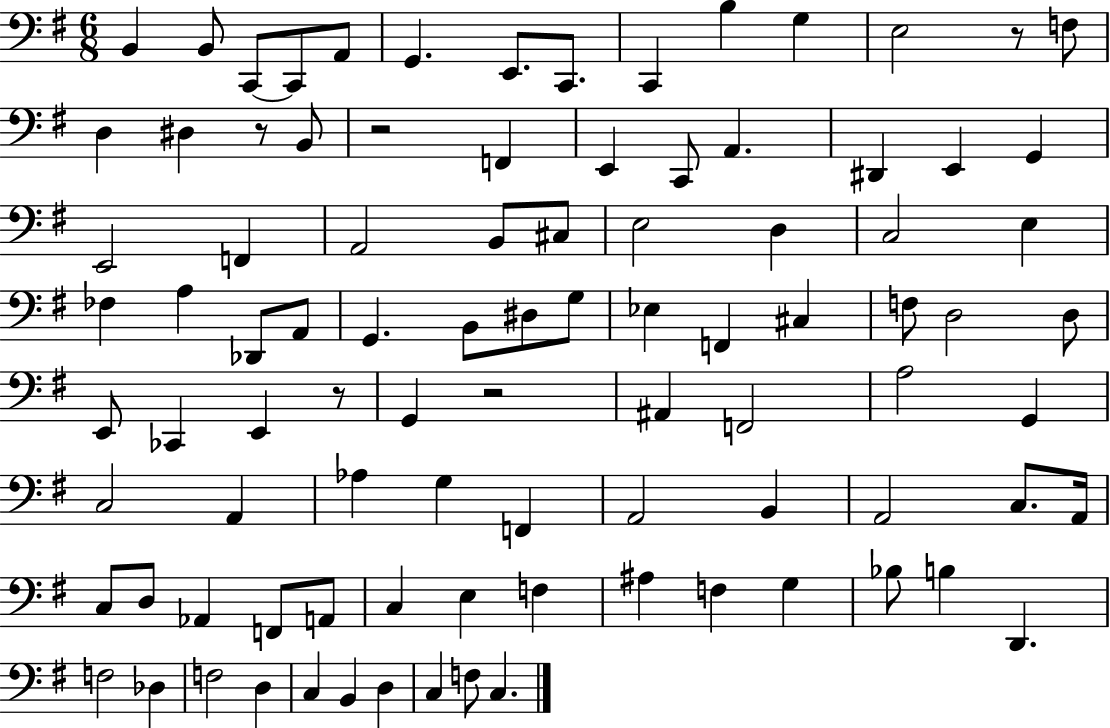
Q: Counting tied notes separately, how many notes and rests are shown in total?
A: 93